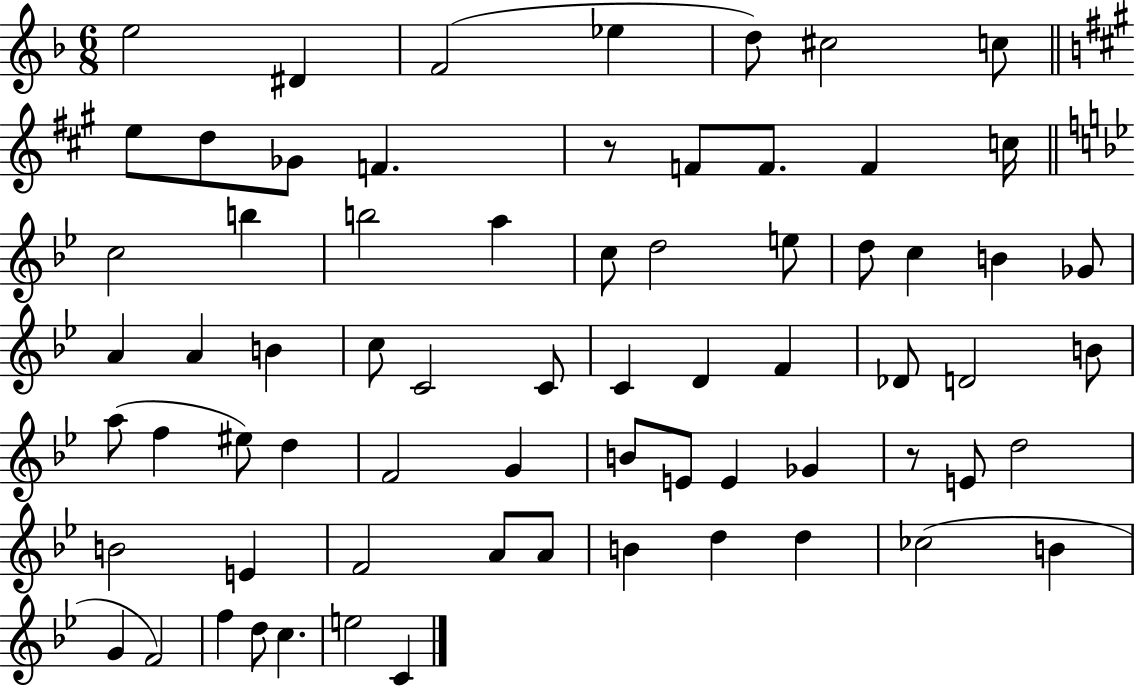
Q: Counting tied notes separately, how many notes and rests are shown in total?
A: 69